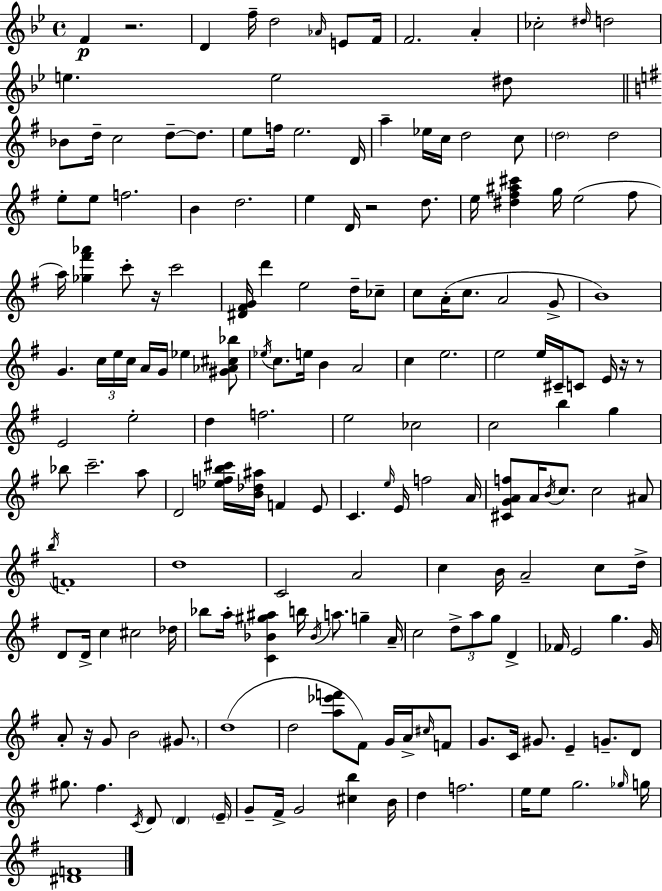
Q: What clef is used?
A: treble